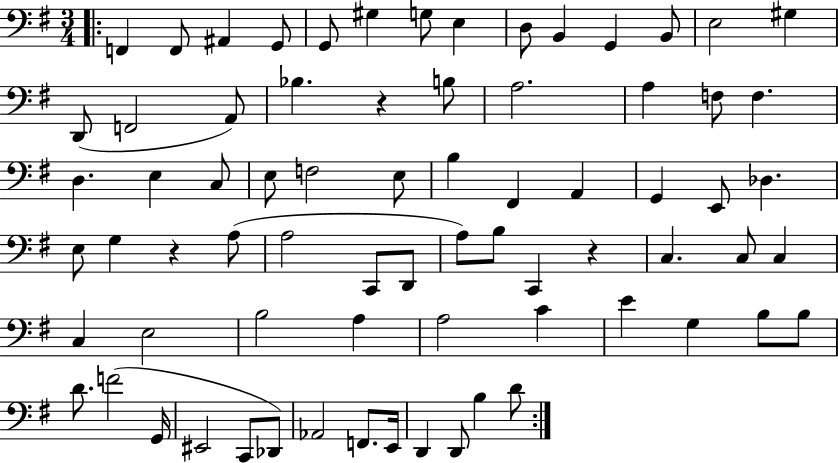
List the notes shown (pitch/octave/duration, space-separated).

F2/q F2/e A#2/q G2/e G2/e G#3/q G3/e E3/q D3/e B2/q G2/q B2/e E3/h G#3/q D2/e F2/h A2/e Bb3/q. R/q B3/e A3/h. A3/q F3/e F3/q. D3/q. E3/q C3/e E3/e F3/h E3/e B3/q F#2/q A2/q G2/q E2/e Db3/q. E3/e G3/q R/q A3/e A3/h C2/e D2/e A3/e B3/e C2/q R/q C3/q. C3/e C3/q C3/q E3/h B3/h A3/q A3/h C4/q E4/q G3/q B3/e B3/e D4/e. F4/h G2/s E#2/h C2/e Db2/e Ab2/h F2/e. E2/s D2/q D2/e B3/q D4/e